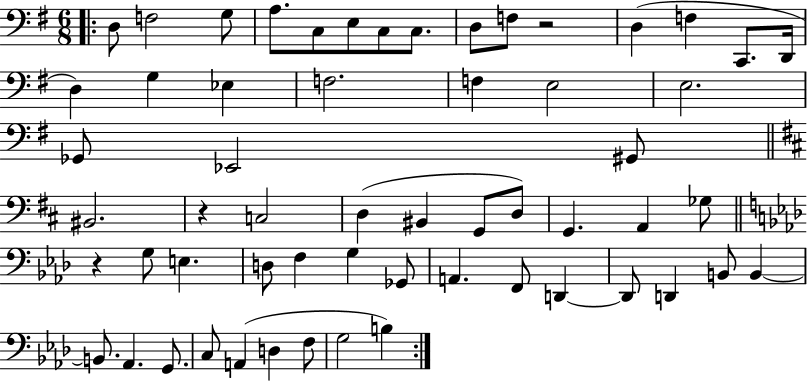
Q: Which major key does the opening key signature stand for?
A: G major